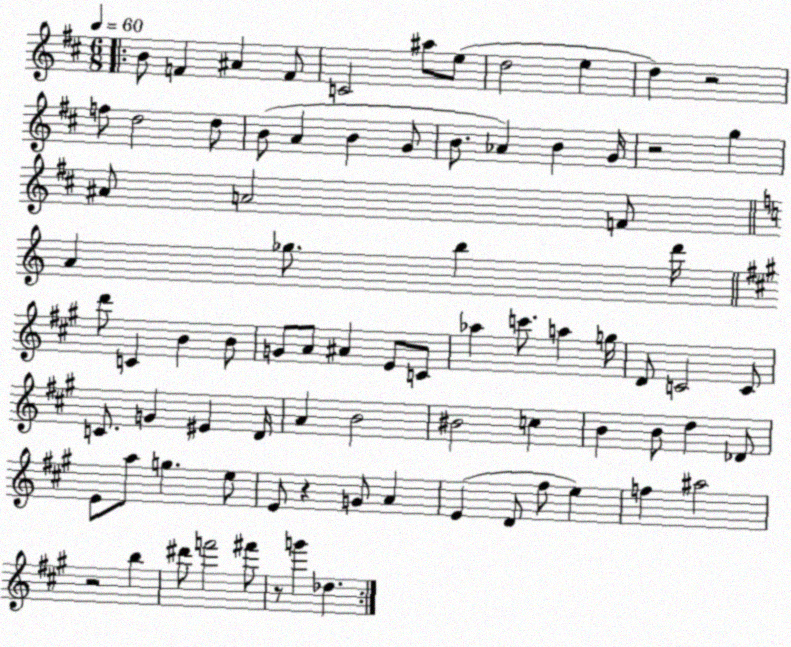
X:1
T:
M:6/8
L:1/8
Q:1/4=60
K:D
|: B =F2 ^A2 =F | =C4 ^a (e | d4 e2 | d2) z4 |
=f d4 d | (B A2 B2 G | B3/2 _A2) B2 G/2 | z4 g2 |
^A =A4 =F ||
K:Am
A2 _g3/2 b2 d'/2 ||
K:A
d' =C2 B2 B | =G A ^A2 E =C | _a2 =c'3/2 =a2 =g/2 | D =C4 =C |
=C3/2 =G2 ^E2 D/2 | A2 B4 | ^B4 =c2 | B2 B d2 _D |
E a =g3 e | E z2 =G A2 | (E2 D f e2) | =f2 ^a4 |
z4 b2 | ^d' =f'4 ^f' | z =g'2 _d3 :|